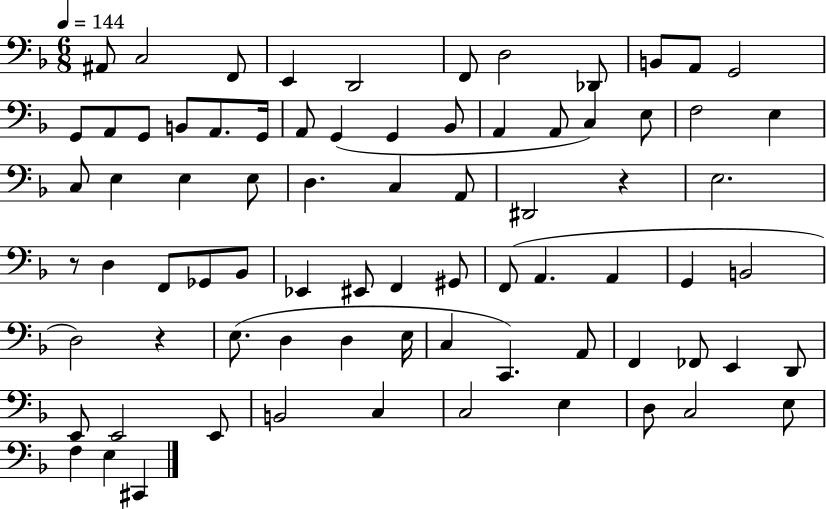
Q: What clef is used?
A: bass